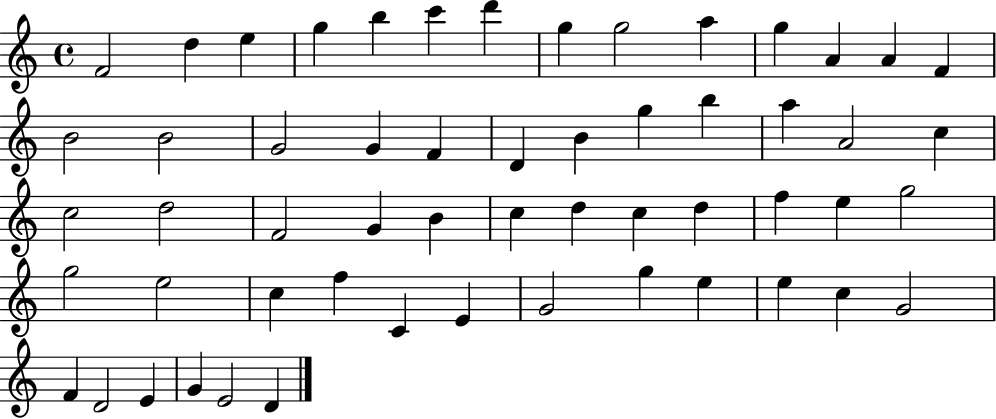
X:1
T:
M:C
L:1/8
K:C
F4 d2 e2 | g2 b2 c'2 d'2 | g2 g4 a2 | g2 A2 A2 F2 |
B4 B4 | G4 G2 F2 | D2 B2 g2 b2 | a2 A4 c2 |
c4 d4 | F4 G2 B2 | c2 d2 c2 d2 | f2 e2 g4 |
g4 e4 | c2 f2 C2 E2 | G4 g2 e2 | e2 c2 G4 |
F2 D4 E2 | G2 E4 D2 |]